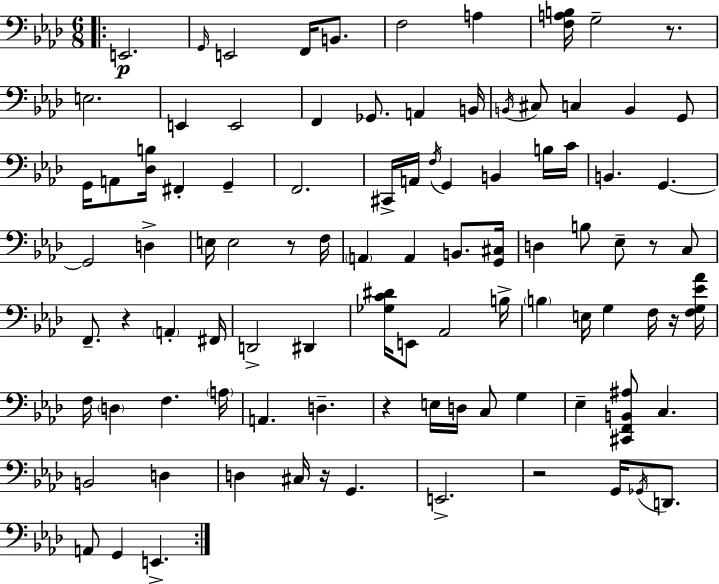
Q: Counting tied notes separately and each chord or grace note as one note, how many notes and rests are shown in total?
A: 96